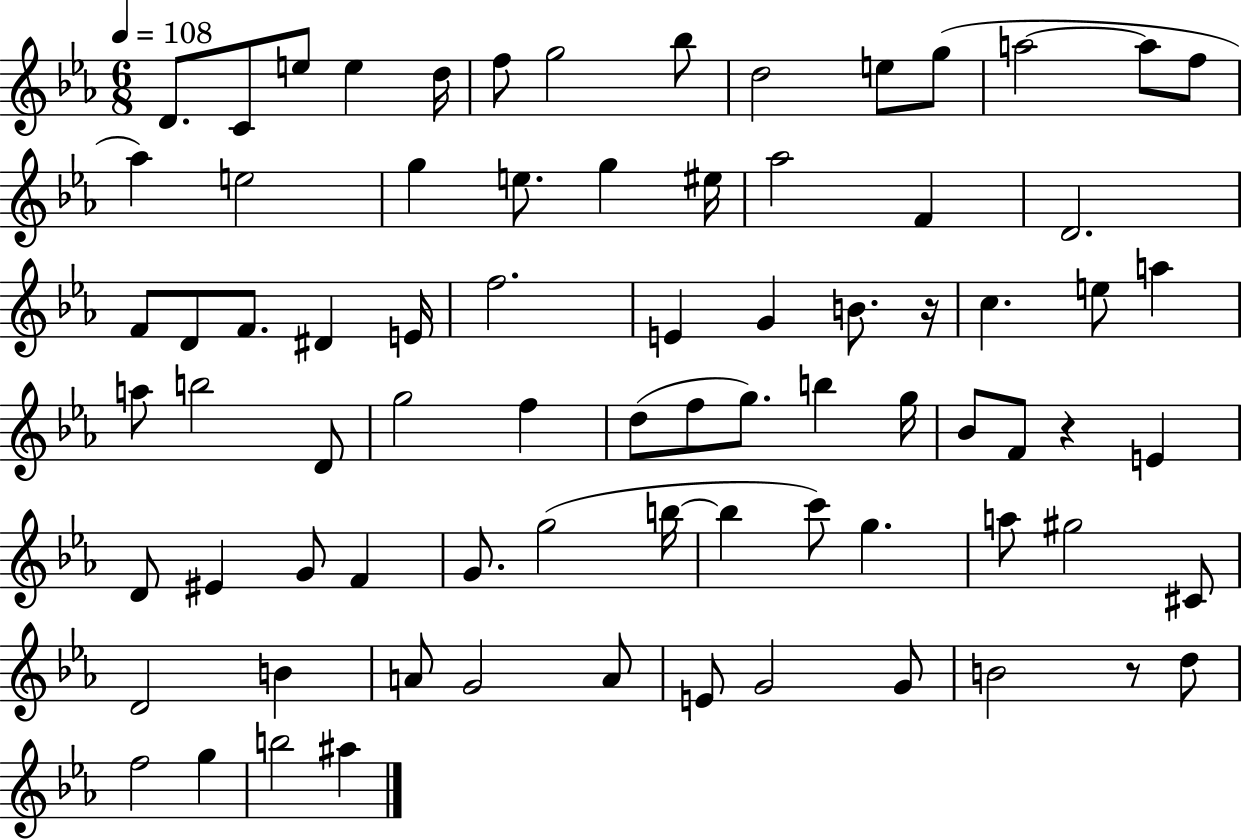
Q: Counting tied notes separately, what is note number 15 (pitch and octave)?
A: Ab5